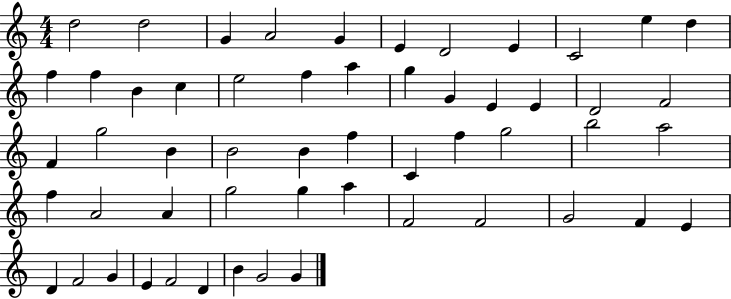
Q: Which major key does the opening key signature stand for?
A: C major